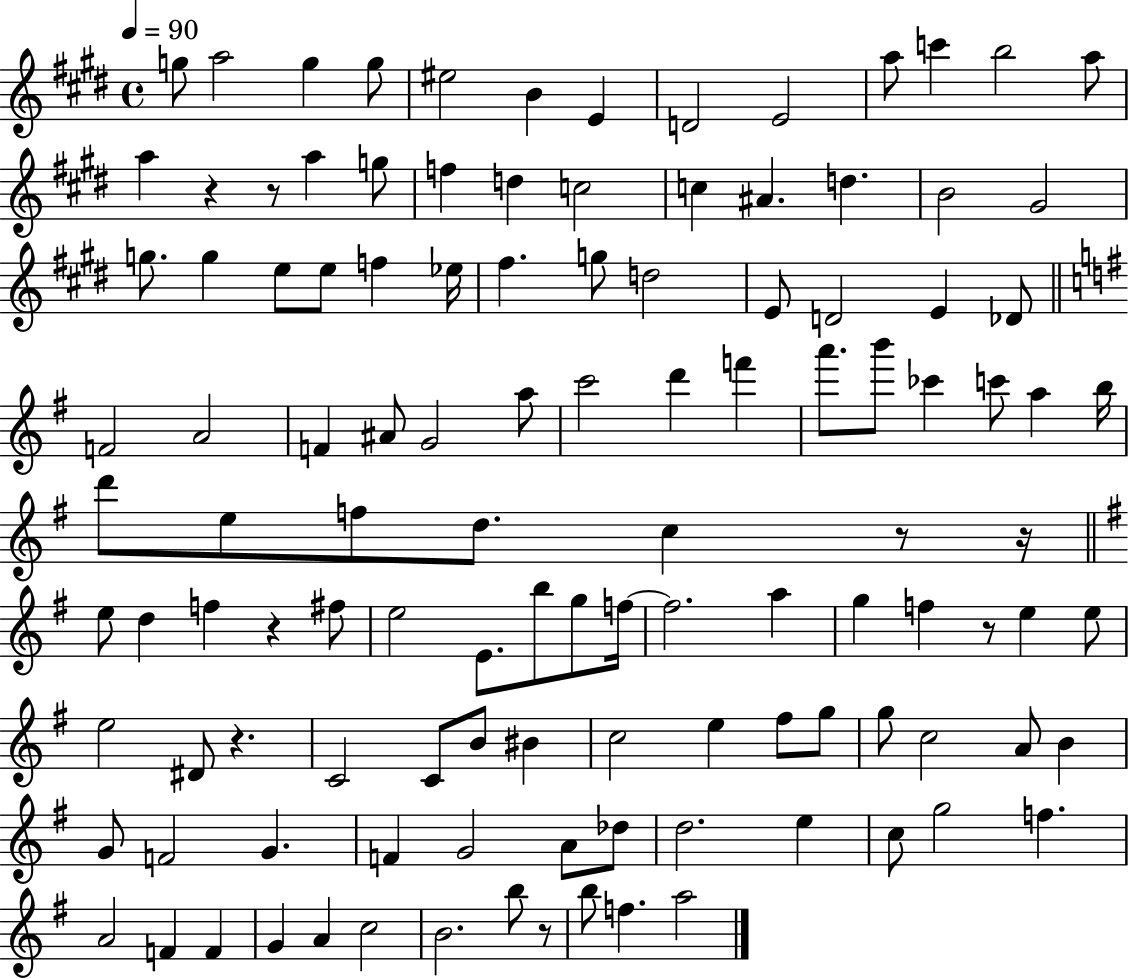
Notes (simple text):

G5/e A5/h G5/q G5/e E#5/h B4/q E4/q D4/h E4/h A5/e C6/q B5/h A5/e A5/q R/q R/e A5/q G5/e F5/q D5/q C5/h C5/q A#4/q. D5/q. B4/h G#4/h G5/e. G5/q E5/e E5/e F5/q Eb5/s F#5/q. G5/e D5/h E4/e D4/h E4/q Db4/e F4/h A4/h F4/q A#4/e G4/h A5/e C6/h D6/q F6/q A6/e. B6/e Cb6/q C6/e A5/q B5/s D6/e E5/e F5/e D5/e. C5/q R/e R/s E5/e D5/q F5/q R/q F#5/e E5/h E4/e. B5/e G5/e F5/s F5/h. A5/q G5/q F5/q R/e E5/q E5/e E5/h D#4/e R/q. C4/h C4/e B4/e B#4/q C5/h E5/q F#5/e G5/e G5/e C5/h A4/e B4/q G4/e F4/h G4/q. F4/q G4/h A4/e Db5/e D5/h. E5/q C5/e G5/h F5/q. A4/h F4/q F4/q G4/q A4/q C5/h B4/h. B5/e R/e B5/e F5/q. A5/h